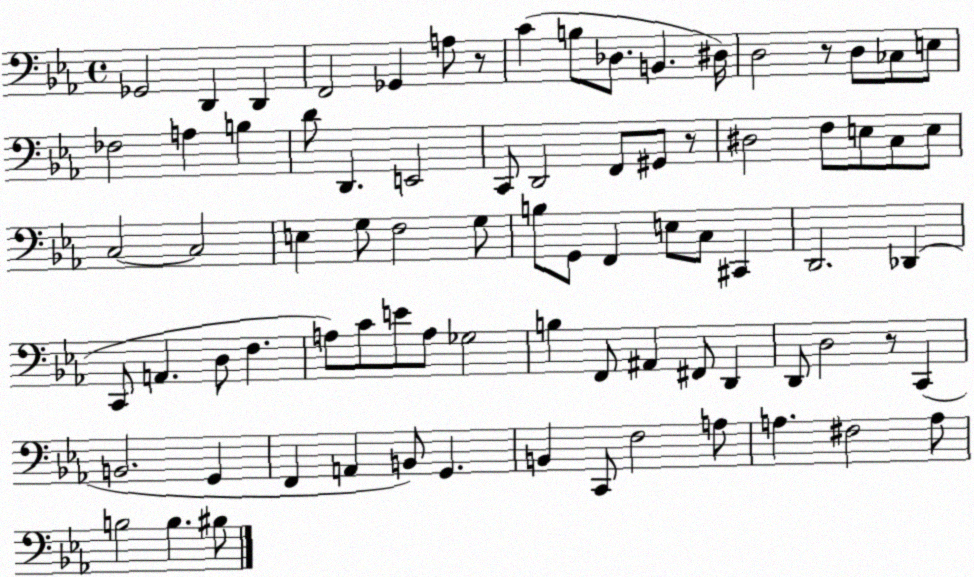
X:1
T:
M:C
L:1/8
K:Eb clef=bass
_G,,4 D,,2 D,,2 | F,,4 _G,,2 =A, z | (C2 =B, _D,3/2 =B,,3 ^D,/2) | D,4 z D, _C, =E, |
_F,4 =A,2 =B,2 | D D,,3 =E,,4 | C,, D,,4 F,, ^G,, z | ^D,4 F, =E, C, =E, |
C,4- C,4 | =E,2 G, F,4 G, | =B, G,, F,,2 =E, C, ^C,,2 | D,,6 (_D,,2 |
C,, =A,,3 D, F,3 | =A,) C =E =A, _G,4 | =B,2 F,, ^A,,2 ^F,, D,,2 | D,, D,4 z (C,,2 |
=B,,6 G,,2 | F,,2 =A,,2 =B,,) G,,3 | =B,,2 C,, F,4 =A, | =A,3 ^F,4 =A, |
=B,4 =B,3 ^B, |]